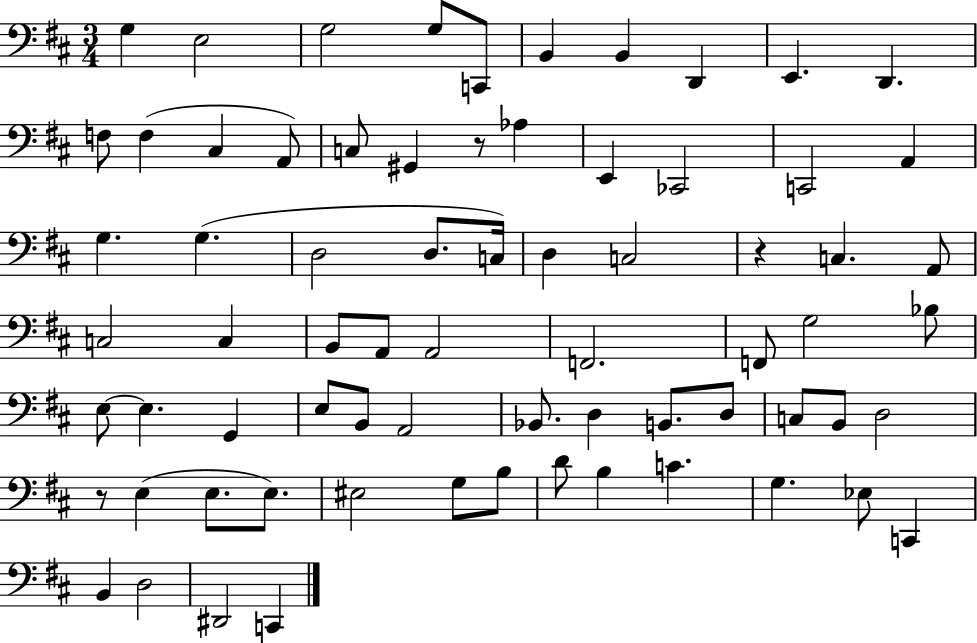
X:1
T:
M:3/4
L:1/8
K:D clef=bass
G,2 E,4 | G,4 G, =C,, | B,,2 B,,2 D,,2 | E,,3 D,,3 |
=F, (=F,2 C,2 A,,) | =C, ^G,,2 z _A,2 | E,,2 _C,,4 | =C,,4 A,,2 |
G,3 (G,3 | D,4 D,3/2 =C,/2) | D,2 =C,4 | z2 =C,3 A,, |
=C,4 =C,2 | B,, A,, A,,4 | =F,,6 | =F,, G,4 _B, |
E,- E,3 G,,2 | E, B,, A,,4 | _B,,3/2 D,2 =B,,3/2 D, | =C, B,, D,4 |
z (E,2 E,3/2 E,3/2) | ^E,4 G, B, | D B,2 =C3 | G,3 _E, =C,,2 |
B,,2 D,4 | ^D,,4 =C,,2 |]